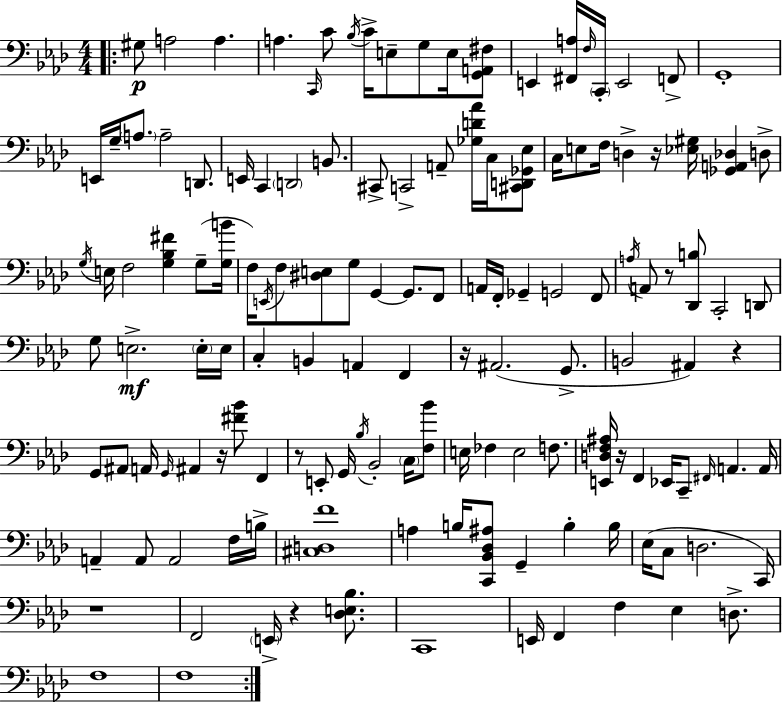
G#3/e A3/h A3/q. A3/q. {C2/s} C4/e {Bb3/s} C4/s E3/e G3/e E3/s [G2,A2,F#3]/e E2/q [F#2,A3]/s {F3/s} C2/s E2/h F2/e G2/w E2/s G3/s A3/e. A3/h D2/e. E2/s C2/q D2/h B2/e. C#2/e C2/h A2/e [Gb3,D4,Ab4]/s C3/s [C#2,D2,Gb2,Eb3]/e C3/s E3/e F3/s D3/q R/s [Eb3,G#3]/s [Gb2,A2,Db3]/q D3/e {G3/s} E3/s F3/h [G3,Bb3,F#4]/q G3/e [G3,B4]/s F3/s {E2/s} F3/e [D#3,E3]/e G3/e G2/q G2/e. F2/e A2/s F2/s Gb2/q G2/h F2/e {A3/s} A2/e R/e [Db2,B3]/e C2/h D2/e G3/e E3/h. E3/s E3/s C3/q B2/q A2/q F2/q R/s A#2/h. G2/e. B2/h A#2/q R/q G2/e A#2/e A2/s {G2/s} A#2/q R/s [F#4,Bb4]/e F2/q R/e E2/e G2/s {Bb3/s} Bb2/h C3/s [F3,Bb4]/e E3/s Fb3/q E3/h F3/e. [E2,D3,F3,A#3]/s R/s F2/q Eb2/s C2/e {F#2/s} A2/q. A2/s A2/q A2/e A2/h F3/s B3/s [C#3,D3,F4]/w A3/q B3/s [C2,Bb2,Db3,A#3]/e G2/q B3/q B3/s Eb3/s C3/e D3/h. C2/s R/w F2/h E2/s R/q [Db3,E3,Bb3]/e. C2/w E2/s F2/q F3/q Eb3/q D3/e. F3/w F3/w